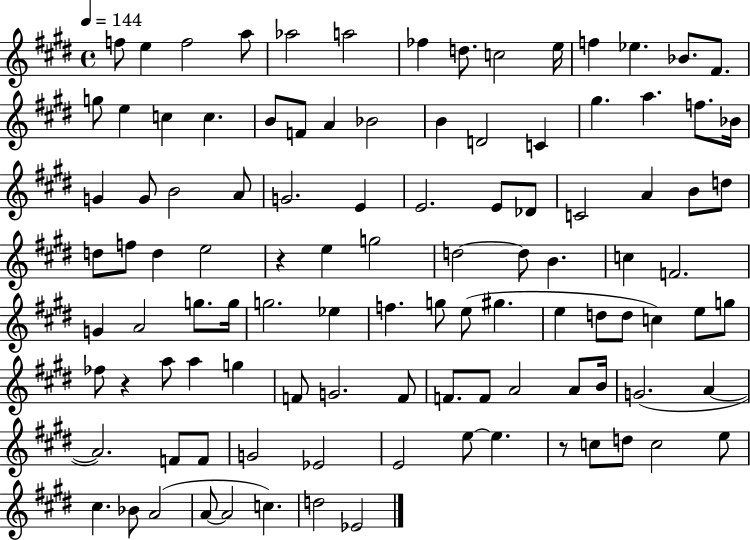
{
  \clef treble
  \time 4/4
  \defaultTimeSignature
  \key e \major
  \tempo 4 = 144
  f''8 e''4 f''2 a''8 | aes''2 a''2 | fes''4 d''8. c''2 e''16 | f''4 ees''4. bes'8. fis'8. | \break g''8 e''4 c''4 c''4. | b'8 f'8 a'4 bes'2 | b'4 d'2 c'4 | gis''4. a''4. f''8. bes'16 | \break g'4 g'8 b'2 a'8 | g'2. e'4 | e'2. e'8 des'8 | c'2 a'4 b'8 d''8 | \break d''8 f''8 d''4 e''2 | r4 e''4 g''2 | d''2~ d''8 b'4. | c''4 f'2. | \break g'4 a'2 g''8. g''16 | g''2. ees''4 | f''4. g''8 e''8( gis''4. | e''4 d''8 d''8 c''4) e''8 g''8 | \break fes''8 r4 a''8 a''4 g''4 | f'8 g'2. f'8 | f'8. f'8 a'2 a'8 b'16 | g'2.( a'4~ | \break a'2.) f'8 f'8 | g'2 ees'2 | e'2 e''8~ e''4. | r8 c''8 d''8 c''2 e''8 | \break cis''4. bes'8 a'2( | a'8~ a'2 c''4.) | d''2 ees'2 | \bar "|."
}